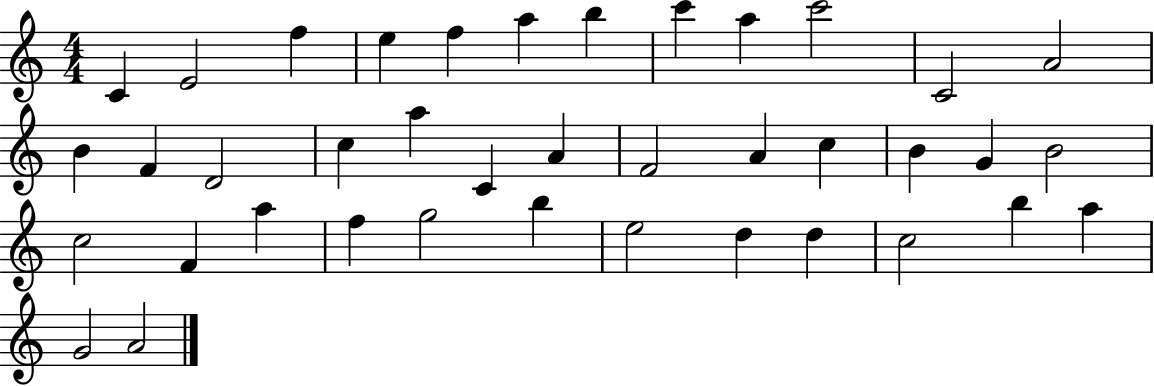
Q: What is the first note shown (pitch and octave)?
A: C4